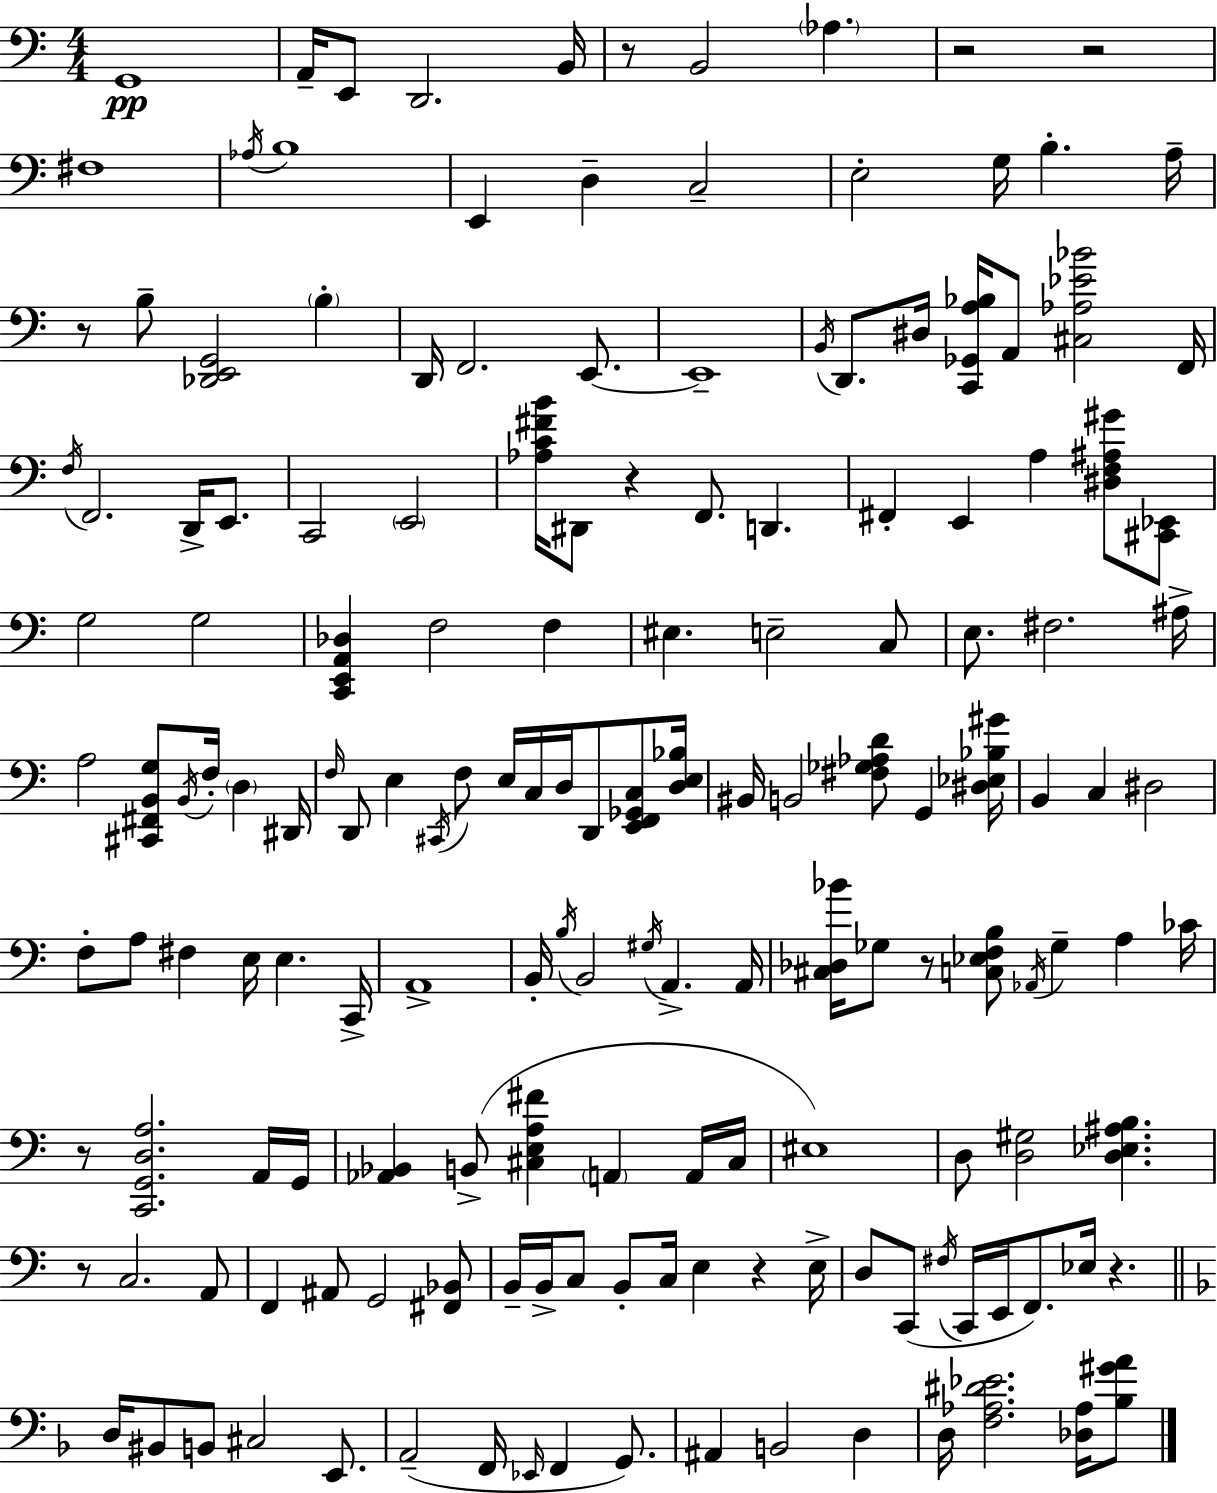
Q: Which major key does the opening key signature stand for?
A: C major